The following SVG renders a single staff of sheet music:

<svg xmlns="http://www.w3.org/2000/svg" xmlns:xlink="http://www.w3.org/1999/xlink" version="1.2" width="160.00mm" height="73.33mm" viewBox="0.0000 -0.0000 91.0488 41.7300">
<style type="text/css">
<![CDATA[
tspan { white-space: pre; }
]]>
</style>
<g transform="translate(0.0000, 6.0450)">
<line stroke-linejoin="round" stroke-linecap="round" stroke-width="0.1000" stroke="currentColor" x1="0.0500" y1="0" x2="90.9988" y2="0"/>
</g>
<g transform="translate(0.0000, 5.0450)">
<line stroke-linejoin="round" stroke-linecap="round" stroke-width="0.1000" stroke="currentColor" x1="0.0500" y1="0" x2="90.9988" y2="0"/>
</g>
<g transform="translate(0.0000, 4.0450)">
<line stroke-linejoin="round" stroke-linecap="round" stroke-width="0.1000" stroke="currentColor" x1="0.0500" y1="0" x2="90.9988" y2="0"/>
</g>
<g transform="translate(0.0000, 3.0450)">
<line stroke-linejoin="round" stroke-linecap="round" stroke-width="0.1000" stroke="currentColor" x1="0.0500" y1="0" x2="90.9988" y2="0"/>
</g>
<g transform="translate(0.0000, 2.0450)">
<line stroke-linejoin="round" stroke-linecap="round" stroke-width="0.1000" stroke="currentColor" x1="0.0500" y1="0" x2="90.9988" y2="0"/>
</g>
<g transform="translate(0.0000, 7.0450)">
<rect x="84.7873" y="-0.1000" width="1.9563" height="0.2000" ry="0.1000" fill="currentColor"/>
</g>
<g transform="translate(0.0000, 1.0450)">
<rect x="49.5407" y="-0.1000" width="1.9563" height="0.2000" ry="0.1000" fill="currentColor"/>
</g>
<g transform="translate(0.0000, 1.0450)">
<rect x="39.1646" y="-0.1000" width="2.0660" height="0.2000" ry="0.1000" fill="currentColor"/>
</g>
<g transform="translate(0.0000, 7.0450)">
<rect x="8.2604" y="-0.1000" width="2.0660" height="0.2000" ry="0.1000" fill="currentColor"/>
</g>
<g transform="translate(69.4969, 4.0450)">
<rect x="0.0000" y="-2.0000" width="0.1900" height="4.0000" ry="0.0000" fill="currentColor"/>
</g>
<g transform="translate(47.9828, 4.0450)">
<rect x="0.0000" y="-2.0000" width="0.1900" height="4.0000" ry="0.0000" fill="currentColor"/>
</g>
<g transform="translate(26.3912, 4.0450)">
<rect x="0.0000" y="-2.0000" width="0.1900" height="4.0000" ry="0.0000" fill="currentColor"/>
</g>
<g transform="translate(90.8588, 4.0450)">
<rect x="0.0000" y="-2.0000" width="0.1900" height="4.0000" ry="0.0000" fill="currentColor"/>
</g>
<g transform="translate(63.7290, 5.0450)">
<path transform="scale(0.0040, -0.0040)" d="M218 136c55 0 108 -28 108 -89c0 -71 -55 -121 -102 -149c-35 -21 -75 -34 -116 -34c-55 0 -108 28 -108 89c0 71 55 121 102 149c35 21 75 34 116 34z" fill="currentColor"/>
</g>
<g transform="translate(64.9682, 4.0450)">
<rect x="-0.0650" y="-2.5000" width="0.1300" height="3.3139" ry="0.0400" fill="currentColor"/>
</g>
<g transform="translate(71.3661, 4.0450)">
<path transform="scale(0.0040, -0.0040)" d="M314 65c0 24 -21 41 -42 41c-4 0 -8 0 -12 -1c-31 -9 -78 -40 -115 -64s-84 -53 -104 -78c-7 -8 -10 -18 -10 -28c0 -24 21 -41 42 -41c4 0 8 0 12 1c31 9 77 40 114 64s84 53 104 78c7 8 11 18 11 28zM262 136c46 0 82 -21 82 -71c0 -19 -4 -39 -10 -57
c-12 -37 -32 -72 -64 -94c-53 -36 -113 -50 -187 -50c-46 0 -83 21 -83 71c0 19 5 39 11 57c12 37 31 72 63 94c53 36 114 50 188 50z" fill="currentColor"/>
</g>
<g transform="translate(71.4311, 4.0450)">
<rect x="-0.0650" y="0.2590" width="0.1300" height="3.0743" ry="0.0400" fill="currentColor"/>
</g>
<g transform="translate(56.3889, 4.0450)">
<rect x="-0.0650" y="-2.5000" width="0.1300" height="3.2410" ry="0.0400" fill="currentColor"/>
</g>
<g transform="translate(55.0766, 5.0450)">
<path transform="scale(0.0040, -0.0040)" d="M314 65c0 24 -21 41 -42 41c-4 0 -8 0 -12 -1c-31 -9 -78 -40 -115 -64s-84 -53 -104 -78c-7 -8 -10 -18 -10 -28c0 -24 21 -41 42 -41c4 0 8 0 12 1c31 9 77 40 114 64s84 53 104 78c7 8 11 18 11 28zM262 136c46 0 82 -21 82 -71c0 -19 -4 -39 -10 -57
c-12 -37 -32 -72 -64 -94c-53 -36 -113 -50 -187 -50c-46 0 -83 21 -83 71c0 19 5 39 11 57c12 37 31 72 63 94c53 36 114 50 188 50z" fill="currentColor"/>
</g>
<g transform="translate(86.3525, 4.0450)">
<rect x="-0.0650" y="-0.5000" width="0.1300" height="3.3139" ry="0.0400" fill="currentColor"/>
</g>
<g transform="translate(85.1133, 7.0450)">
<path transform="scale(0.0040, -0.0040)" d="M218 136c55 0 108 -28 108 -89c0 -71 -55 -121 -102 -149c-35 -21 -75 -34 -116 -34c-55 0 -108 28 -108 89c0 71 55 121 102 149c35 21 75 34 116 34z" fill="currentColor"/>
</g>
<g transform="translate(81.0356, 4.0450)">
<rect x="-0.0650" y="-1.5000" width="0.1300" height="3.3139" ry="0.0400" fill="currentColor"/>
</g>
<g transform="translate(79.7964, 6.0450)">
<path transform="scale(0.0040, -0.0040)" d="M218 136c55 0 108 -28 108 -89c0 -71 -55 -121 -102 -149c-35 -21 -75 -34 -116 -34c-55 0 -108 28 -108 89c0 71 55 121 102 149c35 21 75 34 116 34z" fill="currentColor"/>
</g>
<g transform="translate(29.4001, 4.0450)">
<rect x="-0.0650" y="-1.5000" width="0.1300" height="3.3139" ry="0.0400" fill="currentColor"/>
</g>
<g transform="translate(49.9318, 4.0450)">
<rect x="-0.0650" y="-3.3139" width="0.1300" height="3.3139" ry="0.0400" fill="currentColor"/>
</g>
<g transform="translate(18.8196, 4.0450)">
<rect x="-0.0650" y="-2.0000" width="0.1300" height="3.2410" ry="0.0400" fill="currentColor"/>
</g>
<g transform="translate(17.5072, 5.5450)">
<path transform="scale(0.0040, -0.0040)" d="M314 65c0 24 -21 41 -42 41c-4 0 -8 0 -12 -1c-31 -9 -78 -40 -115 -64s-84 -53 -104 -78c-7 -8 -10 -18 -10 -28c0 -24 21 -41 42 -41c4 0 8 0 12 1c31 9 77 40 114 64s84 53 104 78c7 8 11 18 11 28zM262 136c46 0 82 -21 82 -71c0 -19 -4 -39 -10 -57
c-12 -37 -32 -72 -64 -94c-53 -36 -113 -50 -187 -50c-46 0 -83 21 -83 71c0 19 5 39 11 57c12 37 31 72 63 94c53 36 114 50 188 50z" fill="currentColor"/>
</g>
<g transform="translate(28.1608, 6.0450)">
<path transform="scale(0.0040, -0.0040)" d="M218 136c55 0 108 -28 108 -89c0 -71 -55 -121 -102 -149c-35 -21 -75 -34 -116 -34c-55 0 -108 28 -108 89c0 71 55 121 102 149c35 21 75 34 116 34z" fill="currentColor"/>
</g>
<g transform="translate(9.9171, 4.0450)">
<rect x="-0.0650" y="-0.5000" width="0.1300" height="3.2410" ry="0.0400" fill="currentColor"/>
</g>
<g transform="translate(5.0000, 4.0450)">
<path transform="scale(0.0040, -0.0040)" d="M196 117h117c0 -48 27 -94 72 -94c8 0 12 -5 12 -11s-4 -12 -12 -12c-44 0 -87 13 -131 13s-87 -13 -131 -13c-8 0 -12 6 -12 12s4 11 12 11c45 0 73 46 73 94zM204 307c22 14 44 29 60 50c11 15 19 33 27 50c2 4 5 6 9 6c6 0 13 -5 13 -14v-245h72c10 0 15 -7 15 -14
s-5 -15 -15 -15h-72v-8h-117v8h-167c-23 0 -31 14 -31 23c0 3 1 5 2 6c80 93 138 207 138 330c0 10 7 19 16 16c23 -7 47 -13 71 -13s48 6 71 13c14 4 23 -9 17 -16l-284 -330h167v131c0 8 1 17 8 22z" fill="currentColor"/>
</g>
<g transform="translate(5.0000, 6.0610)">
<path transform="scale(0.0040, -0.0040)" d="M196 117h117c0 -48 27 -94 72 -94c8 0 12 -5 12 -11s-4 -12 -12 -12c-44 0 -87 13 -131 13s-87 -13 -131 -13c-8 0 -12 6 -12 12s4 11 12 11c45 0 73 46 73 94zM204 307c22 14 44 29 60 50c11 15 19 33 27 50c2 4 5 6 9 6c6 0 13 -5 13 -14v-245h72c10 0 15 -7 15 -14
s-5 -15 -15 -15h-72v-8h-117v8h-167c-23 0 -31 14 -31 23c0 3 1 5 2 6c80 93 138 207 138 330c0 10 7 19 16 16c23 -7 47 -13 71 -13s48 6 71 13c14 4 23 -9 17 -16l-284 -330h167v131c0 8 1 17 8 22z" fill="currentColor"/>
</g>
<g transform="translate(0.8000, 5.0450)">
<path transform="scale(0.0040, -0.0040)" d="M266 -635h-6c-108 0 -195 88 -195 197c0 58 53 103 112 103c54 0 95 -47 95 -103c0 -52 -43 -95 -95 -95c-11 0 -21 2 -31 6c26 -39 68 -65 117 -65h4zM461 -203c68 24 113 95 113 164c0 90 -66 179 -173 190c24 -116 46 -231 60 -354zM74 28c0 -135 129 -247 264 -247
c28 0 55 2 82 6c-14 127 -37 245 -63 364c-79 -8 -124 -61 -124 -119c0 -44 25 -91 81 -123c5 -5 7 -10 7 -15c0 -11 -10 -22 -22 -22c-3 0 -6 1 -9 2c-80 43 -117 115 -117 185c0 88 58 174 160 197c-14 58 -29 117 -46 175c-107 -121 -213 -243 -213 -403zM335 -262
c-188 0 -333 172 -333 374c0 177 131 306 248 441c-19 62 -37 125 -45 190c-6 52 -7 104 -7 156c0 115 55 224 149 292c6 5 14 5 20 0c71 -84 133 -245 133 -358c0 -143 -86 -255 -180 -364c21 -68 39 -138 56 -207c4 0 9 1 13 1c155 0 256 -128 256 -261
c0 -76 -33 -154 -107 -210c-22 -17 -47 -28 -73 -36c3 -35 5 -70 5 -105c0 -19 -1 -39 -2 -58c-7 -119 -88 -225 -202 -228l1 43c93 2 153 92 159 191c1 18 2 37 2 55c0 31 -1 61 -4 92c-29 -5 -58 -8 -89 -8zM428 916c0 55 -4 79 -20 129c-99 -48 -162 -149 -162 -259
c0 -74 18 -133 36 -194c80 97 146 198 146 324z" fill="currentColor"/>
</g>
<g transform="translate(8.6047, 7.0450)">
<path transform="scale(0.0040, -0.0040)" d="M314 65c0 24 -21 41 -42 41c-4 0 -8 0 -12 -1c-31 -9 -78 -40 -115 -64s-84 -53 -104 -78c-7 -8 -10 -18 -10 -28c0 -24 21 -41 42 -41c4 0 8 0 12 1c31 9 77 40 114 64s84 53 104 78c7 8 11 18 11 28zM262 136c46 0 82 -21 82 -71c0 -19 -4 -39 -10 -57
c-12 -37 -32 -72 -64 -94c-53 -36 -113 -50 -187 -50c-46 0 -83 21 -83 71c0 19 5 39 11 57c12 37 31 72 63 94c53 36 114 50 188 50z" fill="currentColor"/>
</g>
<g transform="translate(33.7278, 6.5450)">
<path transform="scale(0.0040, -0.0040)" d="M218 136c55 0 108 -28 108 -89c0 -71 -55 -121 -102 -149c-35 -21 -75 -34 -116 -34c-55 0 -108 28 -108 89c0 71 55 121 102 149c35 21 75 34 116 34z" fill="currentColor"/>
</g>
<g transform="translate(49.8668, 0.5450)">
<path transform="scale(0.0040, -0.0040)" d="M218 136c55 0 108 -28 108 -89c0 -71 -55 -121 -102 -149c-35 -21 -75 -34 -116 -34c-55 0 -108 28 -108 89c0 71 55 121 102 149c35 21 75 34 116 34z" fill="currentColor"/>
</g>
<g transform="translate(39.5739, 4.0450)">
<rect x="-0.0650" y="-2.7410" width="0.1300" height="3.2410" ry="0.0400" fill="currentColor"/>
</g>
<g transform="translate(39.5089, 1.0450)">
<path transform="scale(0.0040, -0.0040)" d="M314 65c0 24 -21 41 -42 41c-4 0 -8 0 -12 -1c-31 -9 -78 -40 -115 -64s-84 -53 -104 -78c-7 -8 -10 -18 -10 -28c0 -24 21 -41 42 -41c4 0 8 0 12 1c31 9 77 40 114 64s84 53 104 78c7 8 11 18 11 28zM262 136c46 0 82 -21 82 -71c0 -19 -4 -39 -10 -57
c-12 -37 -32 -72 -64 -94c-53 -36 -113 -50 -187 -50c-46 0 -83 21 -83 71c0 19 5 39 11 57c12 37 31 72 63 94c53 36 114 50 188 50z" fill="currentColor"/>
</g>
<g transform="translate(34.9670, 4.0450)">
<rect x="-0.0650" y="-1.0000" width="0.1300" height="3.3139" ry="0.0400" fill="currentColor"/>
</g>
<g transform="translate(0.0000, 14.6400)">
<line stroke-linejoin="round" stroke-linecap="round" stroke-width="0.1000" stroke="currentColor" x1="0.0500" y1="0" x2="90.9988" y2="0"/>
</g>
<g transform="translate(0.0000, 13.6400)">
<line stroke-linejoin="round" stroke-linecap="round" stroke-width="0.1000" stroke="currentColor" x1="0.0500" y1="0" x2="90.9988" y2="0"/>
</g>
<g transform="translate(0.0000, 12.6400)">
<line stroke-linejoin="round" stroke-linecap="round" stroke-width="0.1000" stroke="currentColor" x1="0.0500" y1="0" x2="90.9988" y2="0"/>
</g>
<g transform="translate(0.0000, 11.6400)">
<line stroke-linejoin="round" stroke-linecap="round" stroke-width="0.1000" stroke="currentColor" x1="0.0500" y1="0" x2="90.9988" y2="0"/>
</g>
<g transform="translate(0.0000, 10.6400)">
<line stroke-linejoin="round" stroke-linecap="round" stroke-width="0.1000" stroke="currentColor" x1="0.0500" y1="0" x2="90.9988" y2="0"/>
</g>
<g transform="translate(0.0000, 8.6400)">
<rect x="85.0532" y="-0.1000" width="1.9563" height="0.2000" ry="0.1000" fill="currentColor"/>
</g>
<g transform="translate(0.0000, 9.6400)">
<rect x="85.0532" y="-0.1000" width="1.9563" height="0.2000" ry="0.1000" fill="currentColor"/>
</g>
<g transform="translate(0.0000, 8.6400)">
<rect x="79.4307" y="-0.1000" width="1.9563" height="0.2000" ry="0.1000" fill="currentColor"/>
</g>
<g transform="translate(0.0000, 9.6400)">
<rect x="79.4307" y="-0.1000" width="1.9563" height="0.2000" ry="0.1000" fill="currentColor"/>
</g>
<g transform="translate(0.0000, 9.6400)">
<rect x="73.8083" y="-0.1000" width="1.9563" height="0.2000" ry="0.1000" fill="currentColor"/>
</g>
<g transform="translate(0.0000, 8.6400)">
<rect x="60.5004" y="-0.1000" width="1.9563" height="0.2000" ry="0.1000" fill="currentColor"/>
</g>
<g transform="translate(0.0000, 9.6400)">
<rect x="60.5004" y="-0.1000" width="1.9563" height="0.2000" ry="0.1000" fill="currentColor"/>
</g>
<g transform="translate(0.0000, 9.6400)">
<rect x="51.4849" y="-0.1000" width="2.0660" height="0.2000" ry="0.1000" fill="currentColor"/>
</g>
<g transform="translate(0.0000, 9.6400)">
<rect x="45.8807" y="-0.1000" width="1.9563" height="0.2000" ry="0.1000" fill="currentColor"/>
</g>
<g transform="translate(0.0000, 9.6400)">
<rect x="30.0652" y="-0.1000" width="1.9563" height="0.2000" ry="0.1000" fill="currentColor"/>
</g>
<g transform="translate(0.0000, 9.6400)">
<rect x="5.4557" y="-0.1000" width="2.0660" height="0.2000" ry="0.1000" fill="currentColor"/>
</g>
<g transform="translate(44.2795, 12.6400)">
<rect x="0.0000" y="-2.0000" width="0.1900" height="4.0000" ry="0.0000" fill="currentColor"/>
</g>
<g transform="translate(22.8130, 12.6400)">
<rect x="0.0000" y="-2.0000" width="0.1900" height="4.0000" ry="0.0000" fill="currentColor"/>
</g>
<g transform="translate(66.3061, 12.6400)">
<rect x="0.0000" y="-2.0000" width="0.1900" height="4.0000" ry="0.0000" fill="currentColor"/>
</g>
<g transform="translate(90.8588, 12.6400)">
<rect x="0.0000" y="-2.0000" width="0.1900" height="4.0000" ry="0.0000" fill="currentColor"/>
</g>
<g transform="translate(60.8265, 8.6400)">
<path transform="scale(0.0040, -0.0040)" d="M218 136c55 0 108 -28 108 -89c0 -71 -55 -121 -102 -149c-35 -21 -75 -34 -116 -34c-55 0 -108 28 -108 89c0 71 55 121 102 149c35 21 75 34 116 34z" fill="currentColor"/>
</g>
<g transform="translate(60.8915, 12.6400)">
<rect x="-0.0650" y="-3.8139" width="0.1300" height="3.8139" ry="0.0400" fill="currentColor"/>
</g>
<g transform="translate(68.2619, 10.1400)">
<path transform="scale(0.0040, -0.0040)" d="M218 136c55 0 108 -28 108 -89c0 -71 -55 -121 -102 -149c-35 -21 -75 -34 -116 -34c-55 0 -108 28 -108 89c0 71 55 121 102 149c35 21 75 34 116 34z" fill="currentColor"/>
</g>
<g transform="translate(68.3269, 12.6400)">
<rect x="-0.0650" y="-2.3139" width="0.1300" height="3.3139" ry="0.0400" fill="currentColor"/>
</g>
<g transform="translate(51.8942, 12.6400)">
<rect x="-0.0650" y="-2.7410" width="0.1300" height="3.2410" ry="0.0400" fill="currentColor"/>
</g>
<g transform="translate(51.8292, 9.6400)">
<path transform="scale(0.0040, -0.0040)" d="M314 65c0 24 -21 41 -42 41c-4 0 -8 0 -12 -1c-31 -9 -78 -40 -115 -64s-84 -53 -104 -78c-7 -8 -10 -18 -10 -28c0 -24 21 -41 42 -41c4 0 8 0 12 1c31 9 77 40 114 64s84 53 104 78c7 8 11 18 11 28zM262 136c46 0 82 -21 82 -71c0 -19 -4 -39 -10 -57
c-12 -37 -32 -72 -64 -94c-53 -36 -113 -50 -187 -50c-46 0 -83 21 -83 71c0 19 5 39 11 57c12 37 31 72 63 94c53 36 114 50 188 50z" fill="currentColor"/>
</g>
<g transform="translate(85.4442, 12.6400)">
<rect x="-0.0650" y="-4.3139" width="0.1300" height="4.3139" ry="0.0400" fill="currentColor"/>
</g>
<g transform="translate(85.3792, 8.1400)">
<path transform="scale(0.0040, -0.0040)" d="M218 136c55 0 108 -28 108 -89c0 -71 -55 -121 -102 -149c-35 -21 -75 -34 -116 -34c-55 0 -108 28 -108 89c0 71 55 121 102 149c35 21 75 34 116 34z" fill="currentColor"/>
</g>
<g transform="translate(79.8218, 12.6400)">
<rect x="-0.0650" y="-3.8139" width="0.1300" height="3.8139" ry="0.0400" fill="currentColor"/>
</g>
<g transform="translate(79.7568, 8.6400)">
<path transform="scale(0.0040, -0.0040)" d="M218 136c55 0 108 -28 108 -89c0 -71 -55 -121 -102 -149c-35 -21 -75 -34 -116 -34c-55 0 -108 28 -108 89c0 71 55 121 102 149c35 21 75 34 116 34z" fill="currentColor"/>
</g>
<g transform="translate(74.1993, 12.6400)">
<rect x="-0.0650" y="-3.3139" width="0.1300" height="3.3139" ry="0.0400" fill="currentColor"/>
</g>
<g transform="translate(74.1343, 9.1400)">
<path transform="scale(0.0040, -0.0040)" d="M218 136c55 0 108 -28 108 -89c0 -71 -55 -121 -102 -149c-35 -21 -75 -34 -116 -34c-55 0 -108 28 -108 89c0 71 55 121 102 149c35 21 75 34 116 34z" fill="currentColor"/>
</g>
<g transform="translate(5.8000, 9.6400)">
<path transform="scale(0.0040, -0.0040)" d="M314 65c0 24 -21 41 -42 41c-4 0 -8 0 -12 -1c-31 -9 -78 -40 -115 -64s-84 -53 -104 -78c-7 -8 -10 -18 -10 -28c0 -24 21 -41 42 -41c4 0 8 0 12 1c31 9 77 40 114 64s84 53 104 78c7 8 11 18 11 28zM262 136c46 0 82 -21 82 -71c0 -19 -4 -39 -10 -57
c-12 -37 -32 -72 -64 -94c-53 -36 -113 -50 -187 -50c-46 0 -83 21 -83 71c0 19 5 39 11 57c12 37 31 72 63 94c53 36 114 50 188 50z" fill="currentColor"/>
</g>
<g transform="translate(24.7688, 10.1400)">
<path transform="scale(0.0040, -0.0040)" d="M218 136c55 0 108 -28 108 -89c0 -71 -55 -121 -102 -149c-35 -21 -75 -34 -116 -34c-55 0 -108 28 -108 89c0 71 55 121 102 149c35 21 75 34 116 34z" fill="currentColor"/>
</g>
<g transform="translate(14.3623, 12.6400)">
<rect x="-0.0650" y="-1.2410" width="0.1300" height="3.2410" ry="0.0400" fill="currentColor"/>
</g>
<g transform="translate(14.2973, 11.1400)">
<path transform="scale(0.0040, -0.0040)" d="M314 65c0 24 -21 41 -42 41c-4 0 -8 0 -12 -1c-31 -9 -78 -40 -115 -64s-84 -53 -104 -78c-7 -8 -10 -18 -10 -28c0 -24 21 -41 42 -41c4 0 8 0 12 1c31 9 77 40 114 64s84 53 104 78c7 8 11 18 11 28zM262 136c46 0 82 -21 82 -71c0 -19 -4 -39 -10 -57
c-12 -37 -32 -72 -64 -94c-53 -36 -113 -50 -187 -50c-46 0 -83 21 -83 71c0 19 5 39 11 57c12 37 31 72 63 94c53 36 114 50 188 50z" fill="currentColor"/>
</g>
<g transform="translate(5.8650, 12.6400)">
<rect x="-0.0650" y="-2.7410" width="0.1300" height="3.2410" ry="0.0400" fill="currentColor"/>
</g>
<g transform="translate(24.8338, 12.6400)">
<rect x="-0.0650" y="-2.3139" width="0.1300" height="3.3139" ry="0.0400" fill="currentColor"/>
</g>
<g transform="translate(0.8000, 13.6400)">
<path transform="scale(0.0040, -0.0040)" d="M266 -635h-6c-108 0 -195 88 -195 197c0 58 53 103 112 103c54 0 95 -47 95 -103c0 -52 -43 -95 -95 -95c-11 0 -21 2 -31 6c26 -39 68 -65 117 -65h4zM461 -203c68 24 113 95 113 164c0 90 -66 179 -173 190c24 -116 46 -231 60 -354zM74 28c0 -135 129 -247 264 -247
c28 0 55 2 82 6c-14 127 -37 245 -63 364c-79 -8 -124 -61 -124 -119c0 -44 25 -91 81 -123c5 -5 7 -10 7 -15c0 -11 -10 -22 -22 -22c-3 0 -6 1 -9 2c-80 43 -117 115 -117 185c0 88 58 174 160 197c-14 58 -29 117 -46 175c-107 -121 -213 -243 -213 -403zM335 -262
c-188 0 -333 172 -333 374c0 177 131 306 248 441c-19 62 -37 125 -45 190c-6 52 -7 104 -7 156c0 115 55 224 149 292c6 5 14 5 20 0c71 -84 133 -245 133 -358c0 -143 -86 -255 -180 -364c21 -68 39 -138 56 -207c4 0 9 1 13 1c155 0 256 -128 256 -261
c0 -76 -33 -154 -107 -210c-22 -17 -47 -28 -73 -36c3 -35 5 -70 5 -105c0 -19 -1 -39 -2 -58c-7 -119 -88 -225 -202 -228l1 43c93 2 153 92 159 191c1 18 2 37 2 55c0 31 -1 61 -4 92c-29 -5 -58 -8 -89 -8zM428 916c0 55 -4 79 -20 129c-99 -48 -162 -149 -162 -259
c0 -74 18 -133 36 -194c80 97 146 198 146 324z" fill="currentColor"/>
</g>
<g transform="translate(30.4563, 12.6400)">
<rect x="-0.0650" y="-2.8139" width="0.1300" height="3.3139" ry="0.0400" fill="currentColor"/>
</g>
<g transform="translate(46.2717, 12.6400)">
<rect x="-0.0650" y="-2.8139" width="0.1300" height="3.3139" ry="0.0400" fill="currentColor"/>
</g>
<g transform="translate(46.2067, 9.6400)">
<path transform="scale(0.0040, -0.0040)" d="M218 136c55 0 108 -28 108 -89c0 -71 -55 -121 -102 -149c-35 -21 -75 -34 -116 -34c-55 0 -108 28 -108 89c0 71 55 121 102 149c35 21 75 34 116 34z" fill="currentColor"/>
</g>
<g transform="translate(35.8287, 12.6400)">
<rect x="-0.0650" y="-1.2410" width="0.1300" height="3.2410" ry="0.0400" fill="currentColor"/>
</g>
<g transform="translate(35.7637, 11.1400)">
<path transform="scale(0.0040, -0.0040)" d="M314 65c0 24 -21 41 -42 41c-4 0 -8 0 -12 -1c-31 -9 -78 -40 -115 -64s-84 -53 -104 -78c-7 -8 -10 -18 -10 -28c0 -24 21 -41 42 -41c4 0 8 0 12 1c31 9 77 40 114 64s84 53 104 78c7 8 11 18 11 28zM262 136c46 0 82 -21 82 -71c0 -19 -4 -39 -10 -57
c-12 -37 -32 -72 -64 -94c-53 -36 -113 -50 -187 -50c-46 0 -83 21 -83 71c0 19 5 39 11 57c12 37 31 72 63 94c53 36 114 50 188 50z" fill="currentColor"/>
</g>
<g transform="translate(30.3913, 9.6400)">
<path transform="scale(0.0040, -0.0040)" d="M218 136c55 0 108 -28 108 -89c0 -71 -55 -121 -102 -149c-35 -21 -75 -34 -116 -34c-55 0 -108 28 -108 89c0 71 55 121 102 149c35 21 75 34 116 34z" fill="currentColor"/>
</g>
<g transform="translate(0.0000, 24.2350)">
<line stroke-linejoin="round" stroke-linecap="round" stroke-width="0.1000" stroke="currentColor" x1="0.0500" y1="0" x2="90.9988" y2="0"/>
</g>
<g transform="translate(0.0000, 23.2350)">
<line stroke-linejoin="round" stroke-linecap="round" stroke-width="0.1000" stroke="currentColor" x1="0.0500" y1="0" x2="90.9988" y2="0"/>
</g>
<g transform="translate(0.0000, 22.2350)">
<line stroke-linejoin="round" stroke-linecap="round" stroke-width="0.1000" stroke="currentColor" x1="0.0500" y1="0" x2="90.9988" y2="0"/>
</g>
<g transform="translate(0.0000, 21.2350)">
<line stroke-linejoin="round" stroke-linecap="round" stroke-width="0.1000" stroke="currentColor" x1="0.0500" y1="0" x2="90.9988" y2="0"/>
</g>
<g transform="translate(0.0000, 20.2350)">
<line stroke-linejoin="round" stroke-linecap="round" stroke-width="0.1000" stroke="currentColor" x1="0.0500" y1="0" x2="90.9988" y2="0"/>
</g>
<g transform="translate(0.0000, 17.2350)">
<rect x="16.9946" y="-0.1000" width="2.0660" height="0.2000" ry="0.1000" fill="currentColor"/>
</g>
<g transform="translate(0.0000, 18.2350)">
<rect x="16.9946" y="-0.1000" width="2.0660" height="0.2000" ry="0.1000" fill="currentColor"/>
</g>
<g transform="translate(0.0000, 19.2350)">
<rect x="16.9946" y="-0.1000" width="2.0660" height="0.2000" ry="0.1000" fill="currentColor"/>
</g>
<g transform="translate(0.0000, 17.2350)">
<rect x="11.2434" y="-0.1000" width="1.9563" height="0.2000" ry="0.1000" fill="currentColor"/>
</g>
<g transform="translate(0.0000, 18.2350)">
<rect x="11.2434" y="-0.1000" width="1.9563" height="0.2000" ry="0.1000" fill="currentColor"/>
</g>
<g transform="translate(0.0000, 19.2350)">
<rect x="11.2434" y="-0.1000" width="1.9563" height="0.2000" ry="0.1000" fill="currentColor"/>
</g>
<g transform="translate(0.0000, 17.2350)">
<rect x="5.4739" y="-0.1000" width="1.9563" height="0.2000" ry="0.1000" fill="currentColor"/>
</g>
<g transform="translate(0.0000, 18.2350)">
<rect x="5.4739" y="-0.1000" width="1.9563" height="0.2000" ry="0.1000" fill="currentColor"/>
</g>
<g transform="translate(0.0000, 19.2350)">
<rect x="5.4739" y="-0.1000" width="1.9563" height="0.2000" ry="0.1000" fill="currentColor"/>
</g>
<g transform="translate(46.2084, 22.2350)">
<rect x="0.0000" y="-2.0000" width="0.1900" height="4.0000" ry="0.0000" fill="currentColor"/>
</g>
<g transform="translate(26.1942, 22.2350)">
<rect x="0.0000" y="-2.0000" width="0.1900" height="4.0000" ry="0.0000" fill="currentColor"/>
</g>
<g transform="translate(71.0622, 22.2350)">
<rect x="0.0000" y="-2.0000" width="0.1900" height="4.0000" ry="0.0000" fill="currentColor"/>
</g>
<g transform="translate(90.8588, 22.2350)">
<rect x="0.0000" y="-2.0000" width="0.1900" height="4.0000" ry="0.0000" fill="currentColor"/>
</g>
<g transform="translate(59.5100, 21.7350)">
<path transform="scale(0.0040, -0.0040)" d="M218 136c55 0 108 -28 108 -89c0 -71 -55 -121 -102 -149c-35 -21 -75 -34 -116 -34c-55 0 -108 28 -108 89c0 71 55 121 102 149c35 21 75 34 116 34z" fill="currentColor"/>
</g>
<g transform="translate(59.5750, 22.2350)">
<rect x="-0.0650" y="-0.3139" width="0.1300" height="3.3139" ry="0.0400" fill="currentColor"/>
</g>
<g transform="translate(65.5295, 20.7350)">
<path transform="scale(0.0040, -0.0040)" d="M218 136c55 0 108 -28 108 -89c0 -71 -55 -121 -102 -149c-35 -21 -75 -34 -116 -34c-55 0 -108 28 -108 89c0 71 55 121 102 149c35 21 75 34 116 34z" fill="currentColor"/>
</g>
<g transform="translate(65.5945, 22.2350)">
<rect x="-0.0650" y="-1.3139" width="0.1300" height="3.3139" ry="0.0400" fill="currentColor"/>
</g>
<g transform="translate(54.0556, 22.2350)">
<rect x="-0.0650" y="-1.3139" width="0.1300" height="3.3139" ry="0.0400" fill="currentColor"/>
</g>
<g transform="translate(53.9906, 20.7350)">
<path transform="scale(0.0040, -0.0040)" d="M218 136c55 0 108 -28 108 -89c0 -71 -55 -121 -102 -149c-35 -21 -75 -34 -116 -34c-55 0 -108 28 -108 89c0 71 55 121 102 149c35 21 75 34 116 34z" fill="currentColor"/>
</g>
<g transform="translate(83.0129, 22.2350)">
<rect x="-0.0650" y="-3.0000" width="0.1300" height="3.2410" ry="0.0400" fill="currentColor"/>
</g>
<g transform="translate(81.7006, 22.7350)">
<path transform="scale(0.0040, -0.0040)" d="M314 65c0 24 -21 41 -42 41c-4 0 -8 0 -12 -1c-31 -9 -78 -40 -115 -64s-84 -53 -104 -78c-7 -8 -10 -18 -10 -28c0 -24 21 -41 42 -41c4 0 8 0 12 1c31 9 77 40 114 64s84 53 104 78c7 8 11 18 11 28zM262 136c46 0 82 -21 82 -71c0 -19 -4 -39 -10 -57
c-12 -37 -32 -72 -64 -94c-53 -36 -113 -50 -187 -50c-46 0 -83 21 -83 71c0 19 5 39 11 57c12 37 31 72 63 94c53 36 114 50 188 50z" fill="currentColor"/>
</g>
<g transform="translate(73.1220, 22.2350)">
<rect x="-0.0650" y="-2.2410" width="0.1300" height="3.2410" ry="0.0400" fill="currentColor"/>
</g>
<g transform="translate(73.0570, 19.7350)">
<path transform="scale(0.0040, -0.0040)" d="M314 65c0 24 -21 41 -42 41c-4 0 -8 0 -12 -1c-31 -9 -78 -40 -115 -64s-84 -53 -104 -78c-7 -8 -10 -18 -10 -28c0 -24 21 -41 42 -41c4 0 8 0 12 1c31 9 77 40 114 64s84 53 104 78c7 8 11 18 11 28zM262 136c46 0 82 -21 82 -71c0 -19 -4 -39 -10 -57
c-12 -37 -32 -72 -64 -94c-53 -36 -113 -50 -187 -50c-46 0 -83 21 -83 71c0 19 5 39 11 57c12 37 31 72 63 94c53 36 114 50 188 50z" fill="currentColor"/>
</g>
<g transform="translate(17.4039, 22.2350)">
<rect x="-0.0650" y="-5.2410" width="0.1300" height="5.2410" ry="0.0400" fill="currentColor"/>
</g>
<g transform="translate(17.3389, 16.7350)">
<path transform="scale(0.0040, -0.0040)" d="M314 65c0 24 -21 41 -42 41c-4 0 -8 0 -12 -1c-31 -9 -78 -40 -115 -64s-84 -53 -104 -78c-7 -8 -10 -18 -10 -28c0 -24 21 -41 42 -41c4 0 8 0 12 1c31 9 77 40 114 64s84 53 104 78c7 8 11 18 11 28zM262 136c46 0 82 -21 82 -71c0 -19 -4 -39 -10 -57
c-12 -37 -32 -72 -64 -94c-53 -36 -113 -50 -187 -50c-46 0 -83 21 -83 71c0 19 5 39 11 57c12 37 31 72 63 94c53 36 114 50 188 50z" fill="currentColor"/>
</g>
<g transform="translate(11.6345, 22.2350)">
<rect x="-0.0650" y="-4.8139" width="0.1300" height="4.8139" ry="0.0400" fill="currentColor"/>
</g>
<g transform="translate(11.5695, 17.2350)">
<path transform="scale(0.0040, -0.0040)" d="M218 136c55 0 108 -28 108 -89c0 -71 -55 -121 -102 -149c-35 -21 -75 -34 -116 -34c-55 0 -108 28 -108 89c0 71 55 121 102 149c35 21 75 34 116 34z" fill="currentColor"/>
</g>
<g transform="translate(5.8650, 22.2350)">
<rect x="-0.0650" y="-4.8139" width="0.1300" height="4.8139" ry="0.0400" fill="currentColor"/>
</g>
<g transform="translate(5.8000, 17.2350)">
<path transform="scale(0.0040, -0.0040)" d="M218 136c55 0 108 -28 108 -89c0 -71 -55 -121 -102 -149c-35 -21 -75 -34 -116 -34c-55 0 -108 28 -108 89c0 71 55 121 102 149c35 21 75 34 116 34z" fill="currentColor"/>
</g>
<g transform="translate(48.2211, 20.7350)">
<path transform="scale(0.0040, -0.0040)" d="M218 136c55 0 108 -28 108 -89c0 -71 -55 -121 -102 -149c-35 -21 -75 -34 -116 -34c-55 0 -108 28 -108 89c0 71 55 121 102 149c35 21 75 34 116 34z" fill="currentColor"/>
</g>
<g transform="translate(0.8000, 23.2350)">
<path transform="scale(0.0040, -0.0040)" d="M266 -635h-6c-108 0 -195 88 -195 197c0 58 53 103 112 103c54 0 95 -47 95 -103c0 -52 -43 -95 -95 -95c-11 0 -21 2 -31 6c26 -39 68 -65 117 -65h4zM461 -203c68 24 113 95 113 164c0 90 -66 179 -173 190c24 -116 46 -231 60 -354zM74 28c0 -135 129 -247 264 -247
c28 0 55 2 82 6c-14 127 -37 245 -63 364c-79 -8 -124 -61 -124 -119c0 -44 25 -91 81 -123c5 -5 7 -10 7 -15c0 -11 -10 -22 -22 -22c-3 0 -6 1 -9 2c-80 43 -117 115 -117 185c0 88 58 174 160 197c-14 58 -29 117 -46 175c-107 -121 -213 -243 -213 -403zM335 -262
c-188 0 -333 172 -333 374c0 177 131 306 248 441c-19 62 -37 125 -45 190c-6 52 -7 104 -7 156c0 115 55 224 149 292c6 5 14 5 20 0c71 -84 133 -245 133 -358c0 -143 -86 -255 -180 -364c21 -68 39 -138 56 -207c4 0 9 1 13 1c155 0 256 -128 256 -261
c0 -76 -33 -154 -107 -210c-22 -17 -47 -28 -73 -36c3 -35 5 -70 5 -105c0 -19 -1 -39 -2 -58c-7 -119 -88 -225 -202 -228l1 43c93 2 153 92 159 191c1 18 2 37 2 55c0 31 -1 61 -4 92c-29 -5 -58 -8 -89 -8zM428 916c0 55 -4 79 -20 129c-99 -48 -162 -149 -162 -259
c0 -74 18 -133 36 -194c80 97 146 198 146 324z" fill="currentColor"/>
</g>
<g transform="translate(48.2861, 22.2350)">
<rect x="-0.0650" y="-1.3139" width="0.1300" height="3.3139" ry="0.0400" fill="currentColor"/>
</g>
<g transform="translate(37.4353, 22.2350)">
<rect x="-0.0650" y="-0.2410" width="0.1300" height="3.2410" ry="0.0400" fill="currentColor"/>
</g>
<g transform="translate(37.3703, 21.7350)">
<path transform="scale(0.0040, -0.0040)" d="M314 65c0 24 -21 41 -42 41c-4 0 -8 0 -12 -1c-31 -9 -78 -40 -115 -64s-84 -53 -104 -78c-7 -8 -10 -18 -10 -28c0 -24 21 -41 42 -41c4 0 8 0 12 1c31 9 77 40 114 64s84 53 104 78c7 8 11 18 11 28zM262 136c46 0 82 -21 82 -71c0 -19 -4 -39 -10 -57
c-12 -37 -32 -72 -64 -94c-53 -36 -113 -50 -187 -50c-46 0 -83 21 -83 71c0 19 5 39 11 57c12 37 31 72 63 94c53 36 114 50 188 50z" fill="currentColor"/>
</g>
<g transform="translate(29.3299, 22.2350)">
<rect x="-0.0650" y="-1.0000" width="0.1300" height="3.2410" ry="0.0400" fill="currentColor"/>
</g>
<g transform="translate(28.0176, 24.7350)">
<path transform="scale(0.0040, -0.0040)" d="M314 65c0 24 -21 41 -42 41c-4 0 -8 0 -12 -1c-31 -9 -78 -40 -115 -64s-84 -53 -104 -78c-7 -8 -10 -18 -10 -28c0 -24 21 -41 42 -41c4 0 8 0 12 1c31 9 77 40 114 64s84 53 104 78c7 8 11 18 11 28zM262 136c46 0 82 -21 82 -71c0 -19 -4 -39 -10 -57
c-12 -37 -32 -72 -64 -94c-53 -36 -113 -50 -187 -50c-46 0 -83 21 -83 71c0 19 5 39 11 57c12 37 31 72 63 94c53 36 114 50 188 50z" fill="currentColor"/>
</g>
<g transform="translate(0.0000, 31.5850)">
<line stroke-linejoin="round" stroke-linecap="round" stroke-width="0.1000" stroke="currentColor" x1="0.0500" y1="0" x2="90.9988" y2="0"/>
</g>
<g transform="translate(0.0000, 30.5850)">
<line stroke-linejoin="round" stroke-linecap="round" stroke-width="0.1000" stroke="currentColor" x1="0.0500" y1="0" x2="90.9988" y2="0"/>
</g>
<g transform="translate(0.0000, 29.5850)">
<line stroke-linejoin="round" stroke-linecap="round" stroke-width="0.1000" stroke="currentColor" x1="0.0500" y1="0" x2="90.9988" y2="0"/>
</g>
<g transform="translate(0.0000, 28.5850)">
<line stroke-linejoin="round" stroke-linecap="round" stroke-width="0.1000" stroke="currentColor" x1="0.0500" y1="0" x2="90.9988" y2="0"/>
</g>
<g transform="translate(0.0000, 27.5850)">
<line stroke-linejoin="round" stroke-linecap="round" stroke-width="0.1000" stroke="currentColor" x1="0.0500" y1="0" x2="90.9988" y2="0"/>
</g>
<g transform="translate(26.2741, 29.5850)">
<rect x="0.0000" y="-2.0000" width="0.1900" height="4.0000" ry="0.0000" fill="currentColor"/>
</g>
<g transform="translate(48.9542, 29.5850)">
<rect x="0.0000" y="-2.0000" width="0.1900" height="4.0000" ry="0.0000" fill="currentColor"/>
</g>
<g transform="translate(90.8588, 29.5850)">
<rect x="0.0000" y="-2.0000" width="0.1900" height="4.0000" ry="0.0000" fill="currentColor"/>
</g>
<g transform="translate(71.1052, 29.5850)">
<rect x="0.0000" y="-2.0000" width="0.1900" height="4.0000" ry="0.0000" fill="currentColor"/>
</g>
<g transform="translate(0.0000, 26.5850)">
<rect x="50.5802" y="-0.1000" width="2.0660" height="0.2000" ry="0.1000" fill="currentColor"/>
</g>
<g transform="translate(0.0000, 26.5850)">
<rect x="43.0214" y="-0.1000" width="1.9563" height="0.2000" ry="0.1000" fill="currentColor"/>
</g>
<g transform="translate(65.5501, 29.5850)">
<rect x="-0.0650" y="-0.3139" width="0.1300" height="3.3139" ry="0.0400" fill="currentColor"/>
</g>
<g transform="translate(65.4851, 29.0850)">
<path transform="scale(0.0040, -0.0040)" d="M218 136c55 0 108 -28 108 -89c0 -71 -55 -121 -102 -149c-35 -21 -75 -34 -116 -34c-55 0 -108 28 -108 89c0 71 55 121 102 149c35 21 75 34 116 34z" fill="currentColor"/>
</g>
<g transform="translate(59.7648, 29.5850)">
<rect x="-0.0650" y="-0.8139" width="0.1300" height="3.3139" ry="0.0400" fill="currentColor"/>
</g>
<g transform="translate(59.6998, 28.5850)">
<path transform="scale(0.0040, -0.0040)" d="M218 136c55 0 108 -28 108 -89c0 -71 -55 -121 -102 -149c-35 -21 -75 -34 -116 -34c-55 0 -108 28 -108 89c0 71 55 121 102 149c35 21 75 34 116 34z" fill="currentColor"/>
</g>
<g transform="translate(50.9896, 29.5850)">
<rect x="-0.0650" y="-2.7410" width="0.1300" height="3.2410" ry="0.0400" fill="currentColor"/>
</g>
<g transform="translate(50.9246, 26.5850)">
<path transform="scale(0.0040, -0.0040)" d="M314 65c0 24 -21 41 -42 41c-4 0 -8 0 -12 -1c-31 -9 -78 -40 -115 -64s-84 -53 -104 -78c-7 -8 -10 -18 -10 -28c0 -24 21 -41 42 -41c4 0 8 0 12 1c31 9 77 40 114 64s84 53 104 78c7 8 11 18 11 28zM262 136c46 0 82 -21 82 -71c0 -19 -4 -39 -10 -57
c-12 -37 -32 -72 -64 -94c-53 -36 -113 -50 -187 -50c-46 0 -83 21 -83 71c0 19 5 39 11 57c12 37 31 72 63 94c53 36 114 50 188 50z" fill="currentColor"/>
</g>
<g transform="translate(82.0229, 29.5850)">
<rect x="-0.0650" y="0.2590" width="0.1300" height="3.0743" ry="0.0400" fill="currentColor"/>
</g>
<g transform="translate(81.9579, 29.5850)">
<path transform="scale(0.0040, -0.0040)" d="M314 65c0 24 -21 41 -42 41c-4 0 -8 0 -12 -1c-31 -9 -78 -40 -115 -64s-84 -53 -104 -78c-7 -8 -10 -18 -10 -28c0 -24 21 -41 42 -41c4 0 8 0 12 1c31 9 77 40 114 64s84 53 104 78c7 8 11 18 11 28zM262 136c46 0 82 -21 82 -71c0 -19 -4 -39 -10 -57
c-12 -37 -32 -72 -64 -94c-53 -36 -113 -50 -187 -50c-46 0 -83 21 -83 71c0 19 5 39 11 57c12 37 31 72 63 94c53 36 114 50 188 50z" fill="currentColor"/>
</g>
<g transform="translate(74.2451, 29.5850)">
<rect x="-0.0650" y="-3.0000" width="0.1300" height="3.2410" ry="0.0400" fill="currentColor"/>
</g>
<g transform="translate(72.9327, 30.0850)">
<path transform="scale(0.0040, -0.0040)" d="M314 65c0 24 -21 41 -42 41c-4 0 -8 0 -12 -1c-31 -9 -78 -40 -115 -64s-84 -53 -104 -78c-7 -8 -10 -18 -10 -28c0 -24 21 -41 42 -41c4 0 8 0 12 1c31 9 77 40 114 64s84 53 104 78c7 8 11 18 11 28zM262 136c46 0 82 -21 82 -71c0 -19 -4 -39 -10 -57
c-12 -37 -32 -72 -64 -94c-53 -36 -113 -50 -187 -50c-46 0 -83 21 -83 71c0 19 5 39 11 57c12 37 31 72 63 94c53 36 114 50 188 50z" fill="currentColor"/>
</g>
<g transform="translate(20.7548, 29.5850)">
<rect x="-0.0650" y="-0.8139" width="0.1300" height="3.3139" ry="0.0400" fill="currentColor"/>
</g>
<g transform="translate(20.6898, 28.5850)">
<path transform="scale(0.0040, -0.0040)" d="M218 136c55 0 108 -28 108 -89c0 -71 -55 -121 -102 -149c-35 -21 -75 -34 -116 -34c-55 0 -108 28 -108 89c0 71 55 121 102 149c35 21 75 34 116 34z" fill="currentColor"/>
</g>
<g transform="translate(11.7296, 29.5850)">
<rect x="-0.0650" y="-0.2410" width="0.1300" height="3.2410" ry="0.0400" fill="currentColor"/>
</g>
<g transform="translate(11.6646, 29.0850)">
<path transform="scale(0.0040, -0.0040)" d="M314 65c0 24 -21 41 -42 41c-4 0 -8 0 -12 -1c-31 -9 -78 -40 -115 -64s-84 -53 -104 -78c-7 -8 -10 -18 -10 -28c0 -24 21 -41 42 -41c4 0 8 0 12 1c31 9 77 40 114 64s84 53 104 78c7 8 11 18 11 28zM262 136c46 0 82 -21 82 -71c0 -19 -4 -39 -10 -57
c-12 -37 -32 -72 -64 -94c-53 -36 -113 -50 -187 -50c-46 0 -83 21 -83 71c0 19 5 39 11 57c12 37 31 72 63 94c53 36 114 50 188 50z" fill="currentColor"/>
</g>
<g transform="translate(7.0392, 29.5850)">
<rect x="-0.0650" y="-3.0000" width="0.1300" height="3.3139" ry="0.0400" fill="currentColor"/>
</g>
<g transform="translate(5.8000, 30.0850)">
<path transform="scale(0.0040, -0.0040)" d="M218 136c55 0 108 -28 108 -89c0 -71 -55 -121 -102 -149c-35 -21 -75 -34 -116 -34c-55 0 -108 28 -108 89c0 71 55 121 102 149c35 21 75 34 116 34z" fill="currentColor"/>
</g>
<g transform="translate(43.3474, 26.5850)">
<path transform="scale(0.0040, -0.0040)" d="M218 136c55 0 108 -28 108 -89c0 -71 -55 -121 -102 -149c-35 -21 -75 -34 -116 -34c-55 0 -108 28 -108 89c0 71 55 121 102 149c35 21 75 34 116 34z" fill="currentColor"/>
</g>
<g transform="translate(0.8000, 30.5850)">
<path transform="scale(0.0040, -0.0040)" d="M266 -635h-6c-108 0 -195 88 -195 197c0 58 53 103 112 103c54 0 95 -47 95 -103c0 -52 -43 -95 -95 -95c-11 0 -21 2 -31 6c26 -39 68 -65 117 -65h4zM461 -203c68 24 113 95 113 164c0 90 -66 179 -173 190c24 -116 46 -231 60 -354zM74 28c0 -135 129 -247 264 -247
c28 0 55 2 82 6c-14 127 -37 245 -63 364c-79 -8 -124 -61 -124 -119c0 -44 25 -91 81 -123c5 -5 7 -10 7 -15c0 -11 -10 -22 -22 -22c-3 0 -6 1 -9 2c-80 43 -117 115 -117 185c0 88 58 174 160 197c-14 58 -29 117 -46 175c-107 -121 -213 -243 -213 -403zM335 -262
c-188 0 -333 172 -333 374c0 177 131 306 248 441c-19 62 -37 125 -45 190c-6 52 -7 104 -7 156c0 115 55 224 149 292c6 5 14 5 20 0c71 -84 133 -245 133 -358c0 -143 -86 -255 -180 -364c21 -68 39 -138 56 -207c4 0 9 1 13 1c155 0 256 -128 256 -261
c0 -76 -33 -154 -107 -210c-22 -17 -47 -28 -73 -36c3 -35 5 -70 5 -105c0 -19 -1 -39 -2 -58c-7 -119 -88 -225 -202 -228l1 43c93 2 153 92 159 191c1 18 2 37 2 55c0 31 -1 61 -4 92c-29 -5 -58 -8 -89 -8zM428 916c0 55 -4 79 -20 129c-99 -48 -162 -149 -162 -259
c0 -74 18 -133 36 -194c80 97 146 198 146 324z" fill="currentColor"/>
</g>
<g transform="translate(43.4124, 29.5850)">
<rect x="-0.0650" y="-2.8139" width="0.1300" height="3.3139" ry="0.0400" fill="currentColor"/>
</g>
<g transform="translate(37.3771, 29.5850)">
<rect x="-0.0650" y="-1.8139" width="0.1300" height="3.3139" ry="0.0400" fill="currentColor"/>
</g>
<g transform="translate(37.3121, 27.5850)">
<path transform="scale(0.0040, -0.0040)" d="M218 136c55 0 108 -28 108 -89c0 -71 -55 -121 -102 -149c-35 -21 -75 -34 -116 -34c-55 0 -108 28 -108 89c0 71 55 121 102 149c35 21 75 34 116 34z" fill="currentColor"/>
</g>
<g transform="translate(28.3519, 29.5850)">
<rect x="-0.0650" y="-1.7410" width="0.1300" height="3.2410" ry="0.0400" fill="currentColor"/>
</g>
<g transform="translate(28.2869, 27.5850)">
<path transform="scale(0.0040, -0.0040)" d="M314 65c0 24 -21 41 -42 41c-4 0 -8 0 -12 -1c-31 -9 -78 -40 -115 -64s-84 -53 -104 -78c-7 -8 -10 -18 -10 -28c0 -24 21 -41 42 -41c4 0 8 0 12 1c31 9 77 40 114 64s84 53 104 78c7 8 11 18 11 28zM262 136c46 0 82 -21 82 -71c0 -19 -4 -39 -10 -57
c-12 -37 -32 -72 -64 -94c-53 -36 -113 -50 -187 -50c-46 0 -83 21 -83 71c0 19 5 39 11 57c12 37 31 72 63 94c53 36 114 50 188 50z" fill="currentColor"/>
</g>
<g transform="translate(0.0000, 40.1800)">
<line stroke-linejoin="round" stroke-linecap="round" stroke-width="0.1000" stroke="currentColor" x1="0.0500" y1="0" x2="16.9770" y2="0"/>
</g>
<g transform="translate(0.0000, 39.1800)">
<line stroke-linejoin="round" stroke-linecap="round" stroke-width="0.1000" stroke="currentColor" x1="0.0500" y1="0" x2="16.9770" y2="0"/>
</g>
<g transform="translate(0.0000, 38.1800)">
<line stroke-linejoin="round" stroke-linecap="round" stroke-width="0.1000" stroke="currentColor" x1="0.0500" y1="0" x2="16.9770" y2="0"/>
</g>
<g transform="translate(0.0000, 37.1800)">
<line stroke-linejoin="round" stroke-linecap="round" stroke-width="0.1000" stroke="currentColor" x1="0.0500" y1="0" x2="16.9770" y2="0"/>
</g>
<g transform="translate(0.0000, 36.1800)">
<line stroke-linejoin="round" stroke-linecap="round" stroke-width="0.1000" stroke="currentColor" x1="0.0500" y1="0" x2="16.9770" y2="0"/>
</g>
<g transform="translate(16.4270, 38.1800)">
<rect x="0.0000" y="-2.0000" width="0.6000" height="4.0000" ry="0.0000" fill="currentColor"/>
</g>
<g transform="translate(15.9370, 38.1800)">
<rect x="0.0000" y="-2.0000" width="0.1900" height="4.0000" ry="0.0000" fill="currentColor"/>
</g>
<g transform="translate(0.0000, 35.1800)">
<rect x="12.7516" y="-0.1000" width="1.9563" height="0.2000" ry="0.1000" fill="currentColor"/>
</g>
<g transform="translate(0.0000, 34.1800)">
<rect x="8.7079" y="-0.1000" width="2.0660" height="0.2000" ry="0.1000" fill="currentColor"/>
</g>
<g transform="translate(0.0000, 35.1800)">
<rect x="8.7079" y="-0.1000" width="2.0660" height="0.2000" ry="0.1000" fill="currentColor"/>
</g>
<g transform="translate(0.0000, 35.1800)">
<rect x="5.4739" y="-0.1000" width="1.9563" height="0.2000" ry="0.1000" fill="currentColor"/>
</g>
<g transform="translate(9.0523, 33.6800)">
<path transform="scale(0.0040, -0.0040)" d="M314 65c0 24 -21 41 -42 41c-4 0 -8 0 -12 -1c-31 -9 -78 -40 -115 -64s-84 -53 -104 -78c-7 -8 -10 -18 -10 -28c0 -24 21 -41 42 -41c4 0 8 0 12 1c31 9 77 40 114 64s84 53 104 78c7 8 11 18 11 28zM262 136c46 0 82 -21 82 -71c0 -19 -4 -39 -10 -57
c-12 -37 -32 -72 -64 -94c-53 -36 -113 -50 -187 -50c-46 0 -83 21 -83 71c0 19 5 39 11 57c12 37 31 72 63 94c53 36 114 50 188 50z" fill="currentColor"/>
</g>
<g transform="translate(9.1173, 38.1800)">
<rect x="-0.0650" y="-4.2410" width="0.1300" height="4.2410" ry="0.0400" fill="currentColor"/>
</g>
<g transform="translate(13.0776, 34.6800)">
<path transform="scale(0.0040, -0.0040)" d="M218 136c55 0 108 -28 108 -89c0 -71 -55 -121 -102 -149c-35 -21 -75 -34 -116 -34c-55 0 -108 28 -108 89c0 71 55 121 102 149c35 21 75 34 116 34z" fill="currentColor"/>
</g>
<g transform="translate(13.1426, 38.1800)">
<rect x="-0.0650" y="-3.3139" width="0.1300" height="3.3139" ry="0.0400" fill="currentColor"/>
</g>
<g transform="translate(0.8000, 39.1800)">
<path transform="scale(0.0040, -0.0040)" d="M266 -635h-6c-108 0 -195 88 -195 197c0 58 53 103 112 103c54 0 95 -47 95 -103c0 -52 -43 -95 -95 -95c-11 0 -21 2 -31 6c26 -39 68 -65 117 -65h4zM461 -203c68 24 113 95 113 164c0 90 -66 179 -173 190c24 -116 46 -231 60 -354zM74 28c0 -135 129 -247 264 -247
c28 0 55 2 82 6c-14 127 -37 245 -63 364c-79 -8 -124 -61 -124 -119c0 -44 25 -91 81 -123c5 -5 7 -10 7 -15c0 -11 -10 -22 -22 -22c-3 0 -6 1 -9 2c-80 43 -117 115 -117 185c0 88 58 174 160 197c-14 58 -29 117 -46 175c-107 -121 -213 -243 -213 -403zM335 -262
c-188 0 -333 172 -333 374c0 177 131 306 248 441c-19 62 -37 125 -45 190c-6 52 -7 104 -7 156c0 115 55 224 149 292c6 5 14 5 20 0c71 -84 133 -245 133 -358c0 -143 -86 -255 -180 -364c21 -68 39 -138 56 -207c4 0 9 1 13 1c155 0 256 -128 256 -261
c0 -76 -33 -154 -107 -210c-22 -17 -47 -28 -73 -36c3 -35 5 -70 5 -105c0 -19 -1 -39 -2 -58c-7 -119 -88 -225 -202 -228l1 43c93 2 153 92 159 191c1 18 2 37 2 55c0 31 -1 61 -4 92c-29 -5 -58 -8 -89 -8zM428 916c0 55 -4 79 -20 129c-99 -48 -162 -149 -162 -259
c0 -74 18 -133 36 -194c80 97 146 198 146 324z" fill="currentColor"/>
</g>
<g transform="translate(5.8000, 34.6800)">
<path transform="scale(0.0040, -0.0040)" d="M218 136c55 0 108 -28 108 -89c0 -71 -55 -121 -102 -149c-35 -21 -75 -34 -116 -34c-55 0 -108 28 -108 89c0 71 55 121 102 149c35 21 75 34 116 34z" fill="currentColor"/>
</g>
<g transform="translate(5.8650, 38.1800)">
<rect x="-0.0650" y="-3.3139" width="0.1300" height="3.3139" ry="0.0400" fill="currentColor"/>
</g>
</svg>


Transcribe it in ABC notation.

X:1
T:
M:4/4
L:1/8
K:C
C4 F4 | E2 D2 a4 | b2 G4 G2 | B4 E2 C2 |
a4 e4 | g2 a2 e4 | a2 a4 c'2 | g2 b2 c'2 d'2 |
e'2 e'2 f'4 | D4 c4 | e2 e2 c2 e2 | g4 A4 |
A2 c4 d2 | f4 f2 a2 | a4 d2 c2 | A4 B4 |
b2 d'4 b2 |]